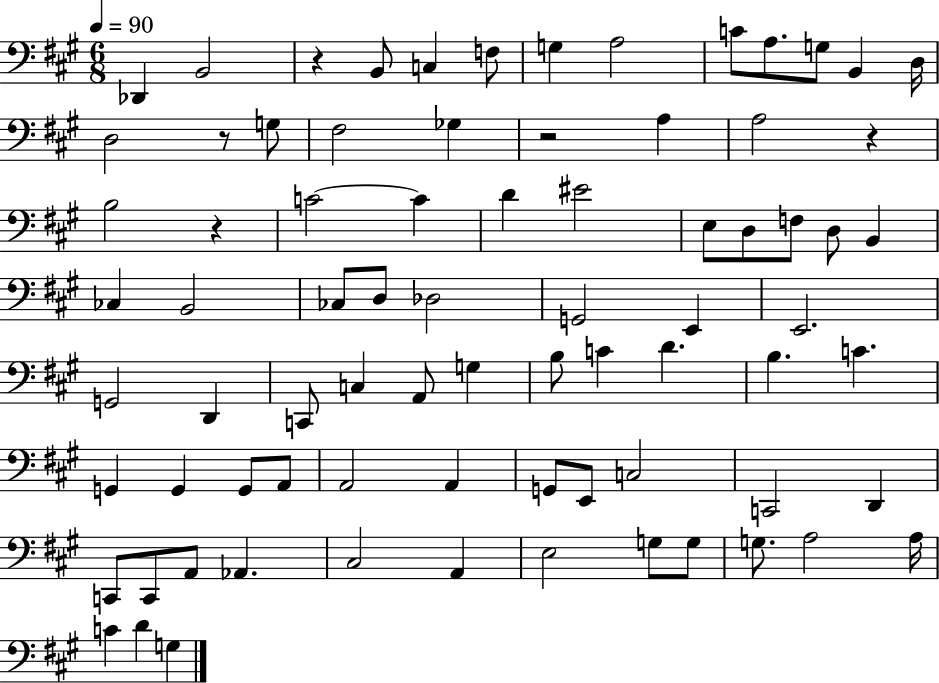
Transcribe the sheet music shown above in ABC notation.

X:1
T:
M:6/8
L:1/8
Q:1/4=90
K:A clef=bass
_D,,2 B,,4 | z2 B,, =C,2 =F, | =G,2 A,4 | =C A,3/2 =G, B,,2 D,/2 |
D,4 z =G, | F,4 _G,2 | z4 A,2 | A,4 z2 |
B,4 z2 | =C4- =C2 | D2 ^E4 | E, D, =F, D, B,,2 |
_C,2 B,,4 | _C, D, _D,4 | =G,,4 E,,2 | E,,6 |
=G,,4 D,,2 | =C,, =C,2 A,, =G,2 | B, =C2 D3 | B,3 =C3 |
=G,,2 =G,,2 =G,, A,, | A,,4 A,,2 | =G,, E,, =C,4 | =C,,4 D,,2 |
=C,, =C,, A,, _A,,3 | C,4 A,,2 | E,4 =G, =G, | =G,3/2 A,4 A,/2 |
=C2 D2 =G,2 |]